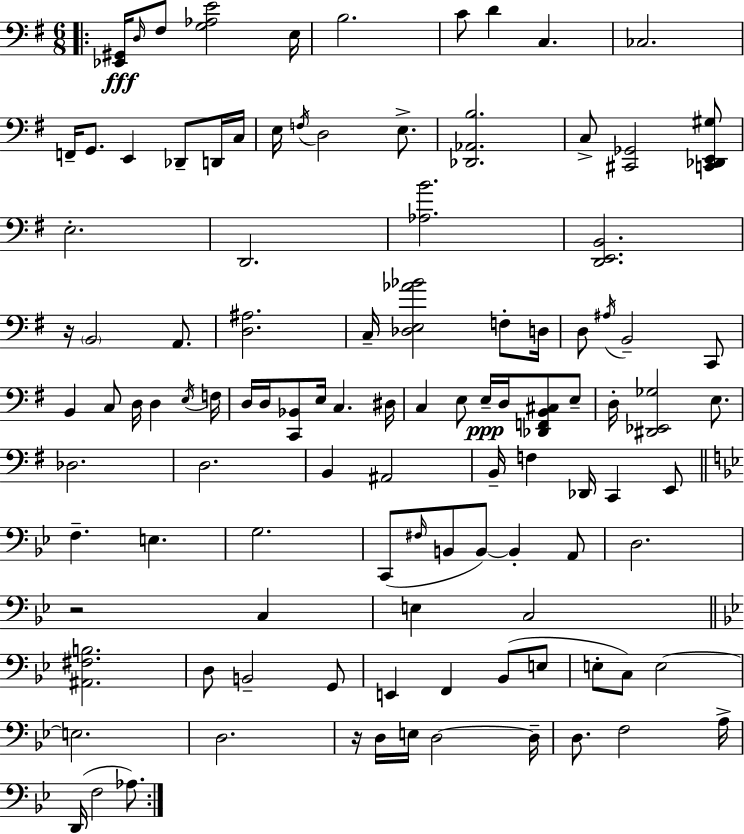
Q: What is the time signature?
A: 6/8